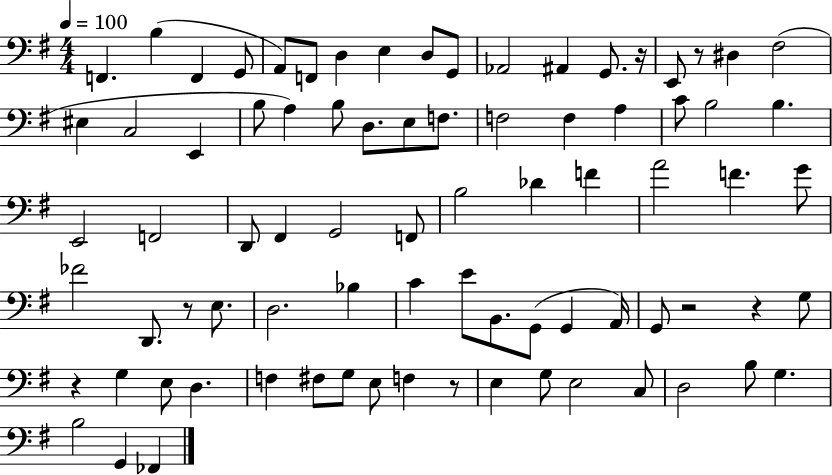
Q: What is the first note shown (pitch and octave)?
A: F2